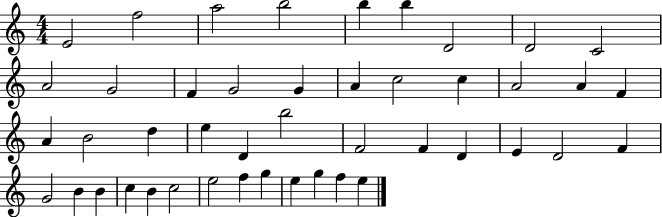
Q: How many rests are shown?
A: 0